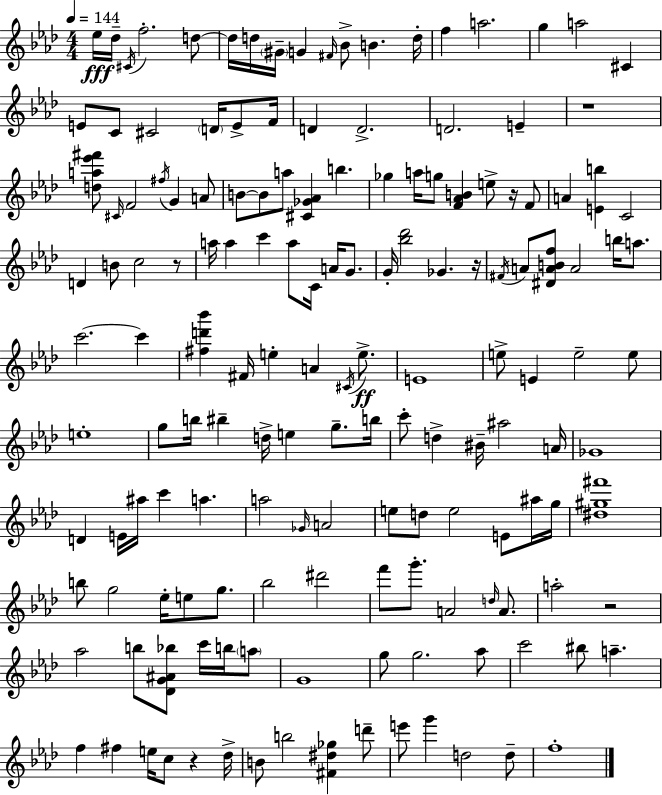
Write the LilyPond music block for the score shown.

{
  \clef treble
  \numericTimeSignature
  \time 4/4
  \key f \minor
  \tempo 4 = 144
  ees''16\fff des''16-- \acciaccatura { cis'16 } f''2.-. d''8~ | d''16 d''16 \parenthesize gis'16-- g'4 \grace { fis'16 } bes'8-> b'4. d''16-. | f''4 a''2. | g''4 a''2 cis'4 | \break e'8 c'8 cis'2 \parenthesize d'16 e'8-> f'16 | d'4 d'2.-> | d'2. e'4-- | r1 | \break <d'' a'' ees''' fis'''>8 \grace { cis'16 } f'2 \acciaccatura { fis''16 } g'4 a'8 | b'8~ b'8 a''8 <cis' ges' aes'>4 b''4. | ges''4 a''16 g''8 <f' aes' b'>4 e''8-> r16 f'8 | a'4 <e' b''>4 c'2 | \break d'4 b'8 c''2 r8 | a''16 a''4 c'''4 a''8 c'16 a'16 g'8. | g'16-. <bes'' des'''>2 ges'4. r16 | \acciaccatura { fis'16 } a'8 <dis' a' b' f''>8 a'2 b''16 a''8. | \break c'''2.~ c'''4 | <fis'' d''' bes'''>4 fis'16 e''4-. a'4 \acciaccatura { cis'16 }\ff e''8.-> | e'1 | e''8-> e'4 e''2-- e''8 | \break e''1-. | g''8 b''16 bis''4-- d''16-> e''4 g''8.-- b''16 | c'''8-. d''4-> bis'16-- ais''2 a'16 | ges'1 | \break d'4 e'16 ais''16 c'''4 a''4. | a''2 \grace { ges'16 } a'2 | e''8 d''8 e''2 e'8 ais''16 g''16 | <dis'' gis'' fis'''>1 | \break b''8 g''2 ees''16-. e''8 g''8. | bes''2 dis'''2 | f'''8 g'''8.-. a'2 \grace { d''16 } a'8. | a''2-. r2 | \break aes''2 b''8 <des' g' ais' bes''>8 c'''16 b''16 \parenthesize a''8 | g'1 | g''8 g''2. aes''8 | c'''2 bis''8 a''4.-- | \break f''4 fis''4 e''16 c''8 r4 des''16-> | b'8 b''2 <fis' dis'' ges''>4 d'''8-- | e'''8 g'''4 d''2 d''8-- | f''1-. | \break \bar "|."
}